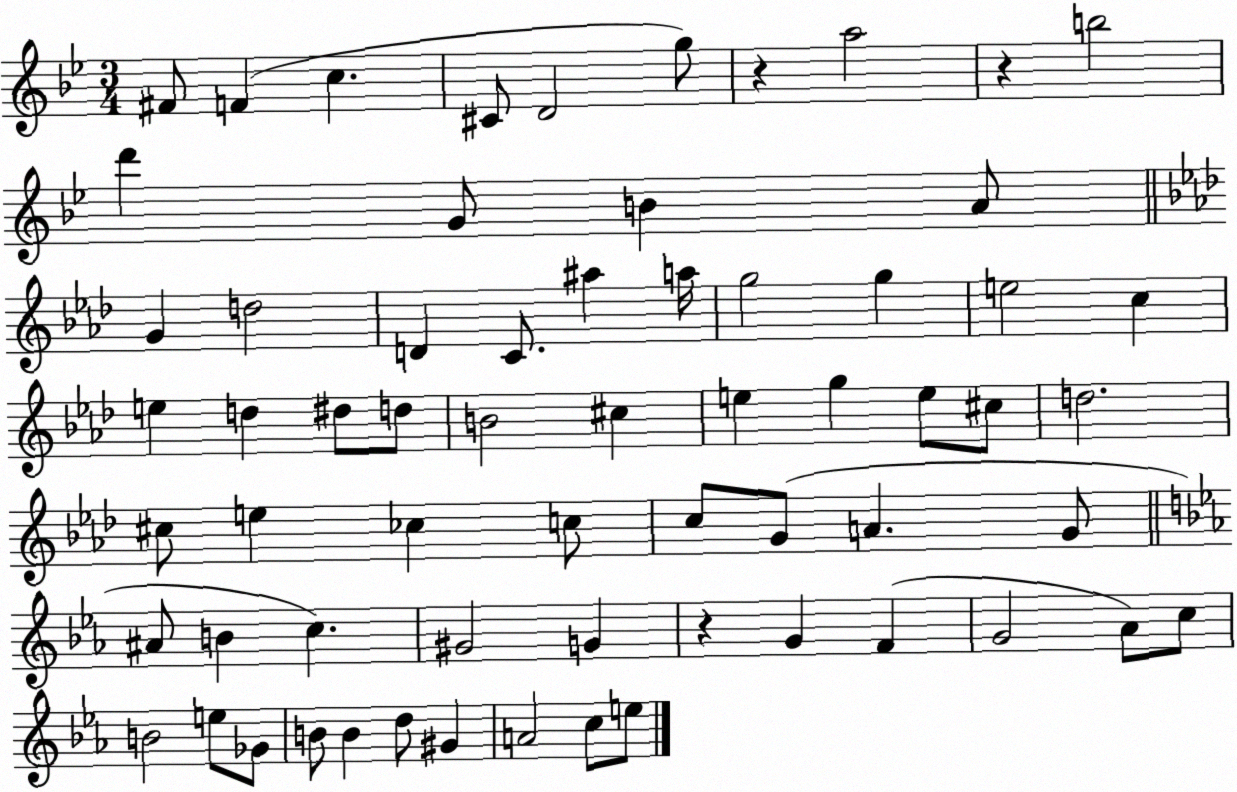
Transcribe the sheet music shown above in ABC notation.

X:1
T:
M:3/4
L:1/8
K:Bb
^F (=F2 c3 | ^C D4 g) | z2 a4 | z2 =b4 |
d'2 G =B2 A ||
K:Fm
G2 =d4 | =D2 C3/2 ^a2 =a/2 | g4 g2 | =e4 c2 |
=e2 =d2 ^d =d | =B4 ^c2 | =e2 g2 =e ^c | =d6 |
^c =e2 _c2 =c | c (G =A3 G ||
K:Eb
^A =B2 c3) | ^G4 =G2 | z2 G2 (F2 | G4 A) c |
=B4 =e _G | =B =B2 d ^G2 | =A4 c =e |]